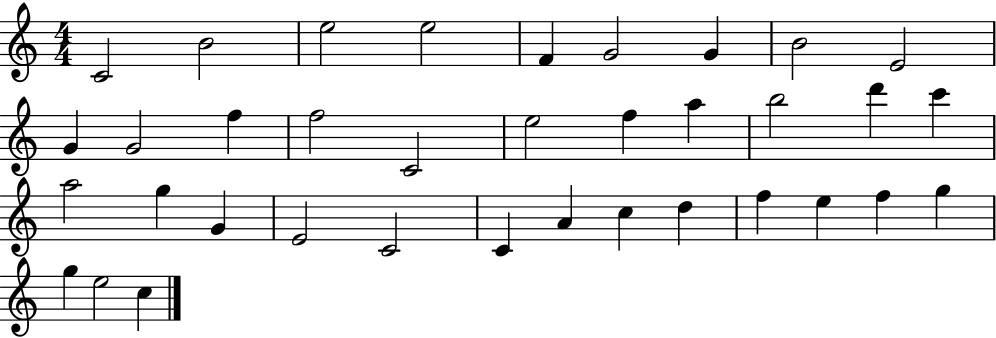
{
  \clef treble
  \numericTimeSignature
  \time 4/4
  \key c \major
  c'2 b'2 | e''2 e''2 | f'4 g'2 g'4 | b'2 e'2 | \break g'4 g'2 f''4 | f''2 c'2 | e''2 f''4 a''4 | b''2 d'''4 c'''4 | \break a''2 g''4 g'4 | e'2 c'2 | c'4 a'4 c''4 d''4 | f''4 e''4 f''4 g''4 | \break g''4 e''2 c''4 | \bar "|."
}